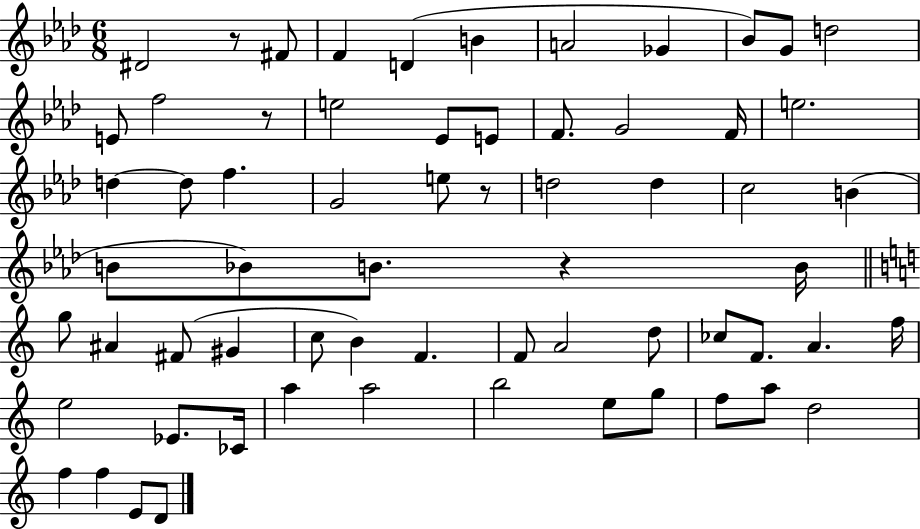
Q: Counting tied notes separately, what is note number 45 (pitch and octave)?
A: A4